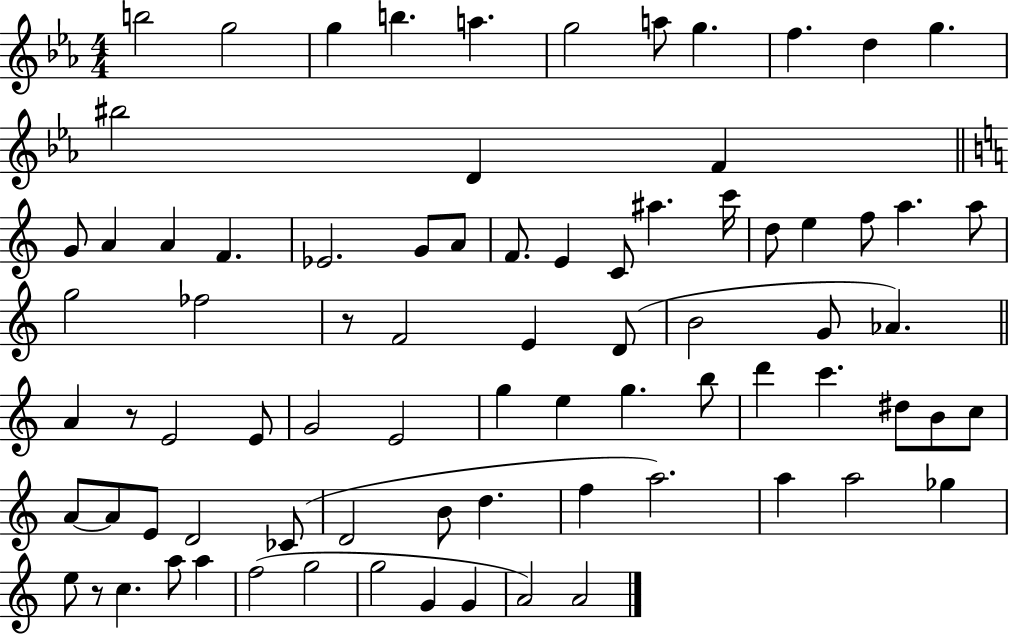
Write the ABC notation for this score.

X:1
T:
M:4/4
L:1/8
K:Eb
=b4 g4 | g2 =b3 =a3 | g4 =a g3 | f3 d2 g3 |
^b4 D2 F2 ||
K:C
G A2 A2 F3 | _E6 G A | F3/2 E2 C ^a3 c'/2 | d e2 f a3 a |
g4 _f4 | z F4 E2 (D | B4 G _A3) ||
K:C
A2 z E4 E | G4 E4 | g2 e2 g3 b | d'2 c'3 ^d B c |
A- A E D4 (_C | D4 B d3 | f2 a6) | a2 a4 _g2 |
e z c3 a a2 | (f4 g4 | g4 G2 G2 | A4) A4 |]